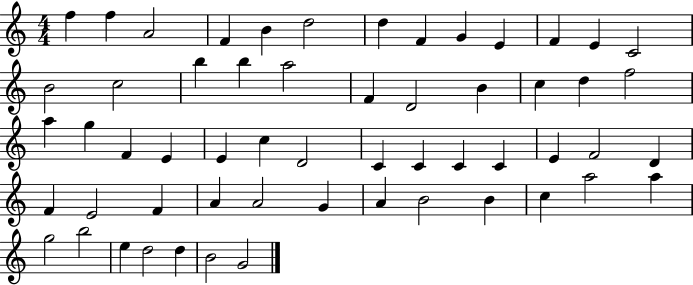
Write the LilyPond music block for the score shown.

{
  \clef treble
  \numericTimeSignature
  \time 4/4
  \key c \major
  f''4 f''4 a'2 | f'4 b'4 d''2 | d''4 f'4 g'4 e'4 | f'4 e'4 c'2 | \break b'2 c''2 | b''4 b''4 a''2 | f'4 d'2 b'4 | c''4 d''4 f''2 | \break a''4 g''4 f'4 e'4 | e'4 c''4 d'2 | c'4 c'4 c'4 c'4 | e'4 f'2 d'4 | \break f'4 e'2 f'4 | a'4 a'2 g'4 | a'4 b'2 b'4 | c''4 a''2 a''4 | \break g''2 b''2 | e''4 d''2 d''4 | b'2 g'2 | \bar "|."
}